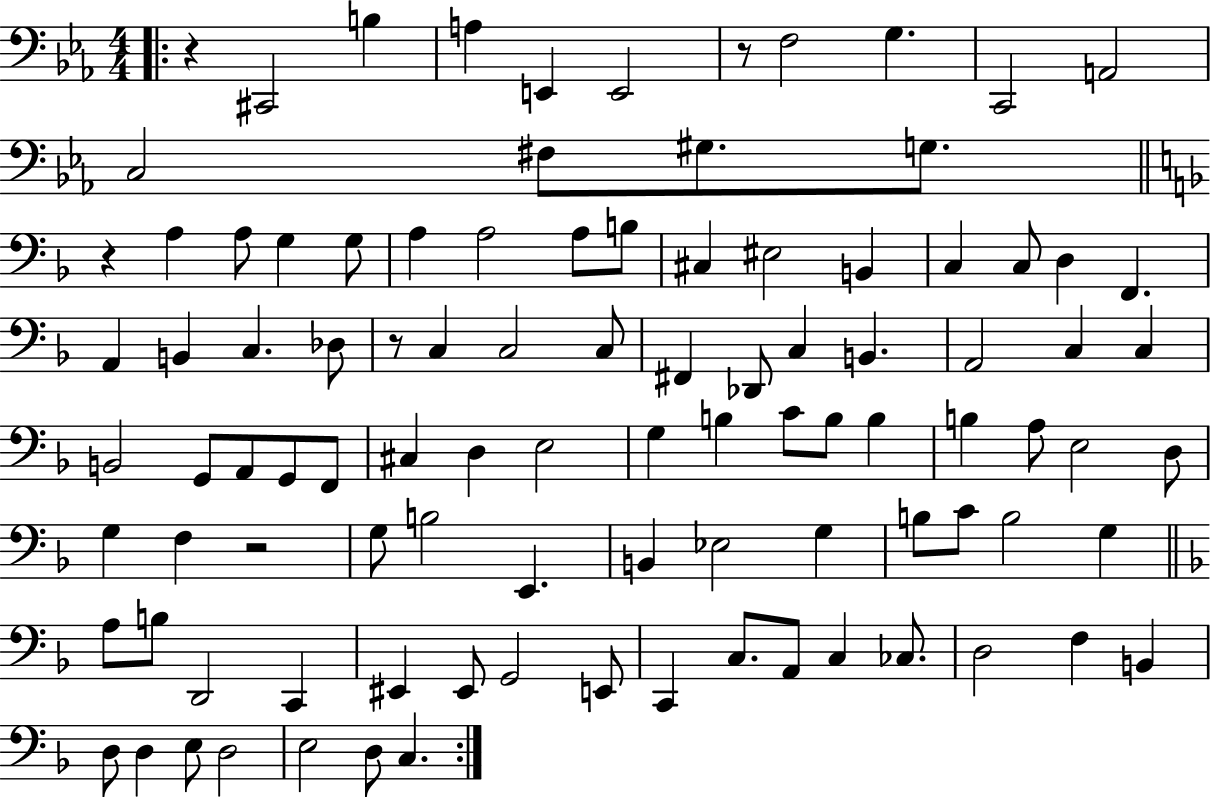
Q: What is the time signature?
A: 4/4